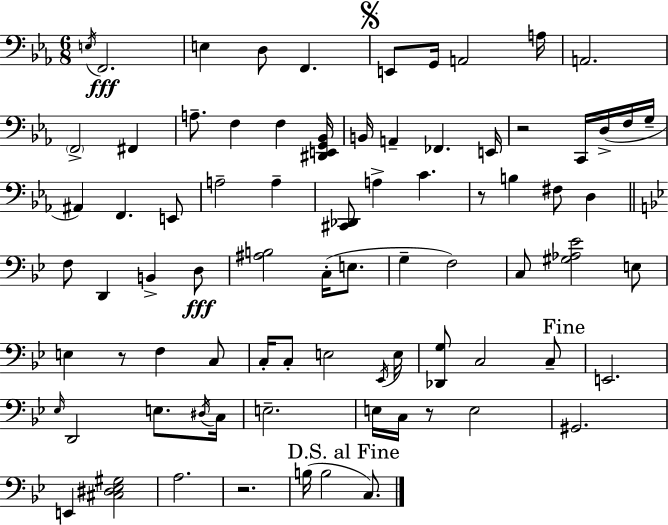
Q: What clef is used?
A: bass